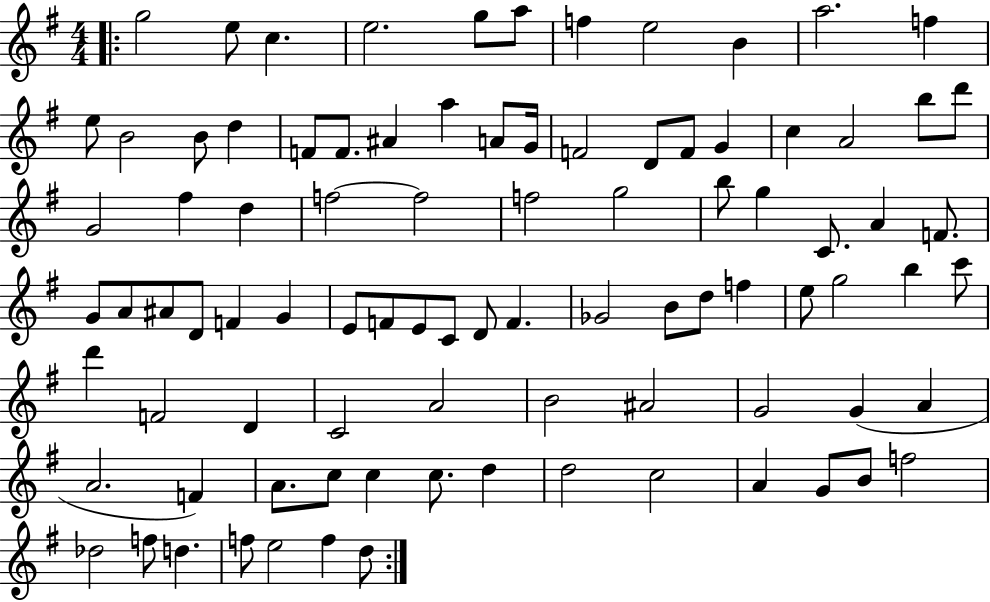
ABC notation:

X:1
T:
M:4/4
L:1/8
K:G
|: g4 e c3 | e6 g a | =f2 e4 B2 | a6 =f2 |
e B4 B d2 | =F =F3/2 ^A2 =a2 =A G/2 | =F4 D =F G2 | c2 A4 b d' |
G4 f2 d2 | =f4- =f4 | =f4 g4 | b g2 C3/2 A2 =F3/2 |
G A ^A D =F2 G2 | E =F E C D =F3 | _G4 B d =f2 | e g4 b2 c' |
d'2 =F4 D2 | C4 A4 | B4 ^A4 | G4 (G2 A2 |
A6 =F2) | A3/2 c c2 c3/2 d2 | d4 c4 | A2 G B =f4 |
_d4 =f =d3 | =f e4 =f2 d :|